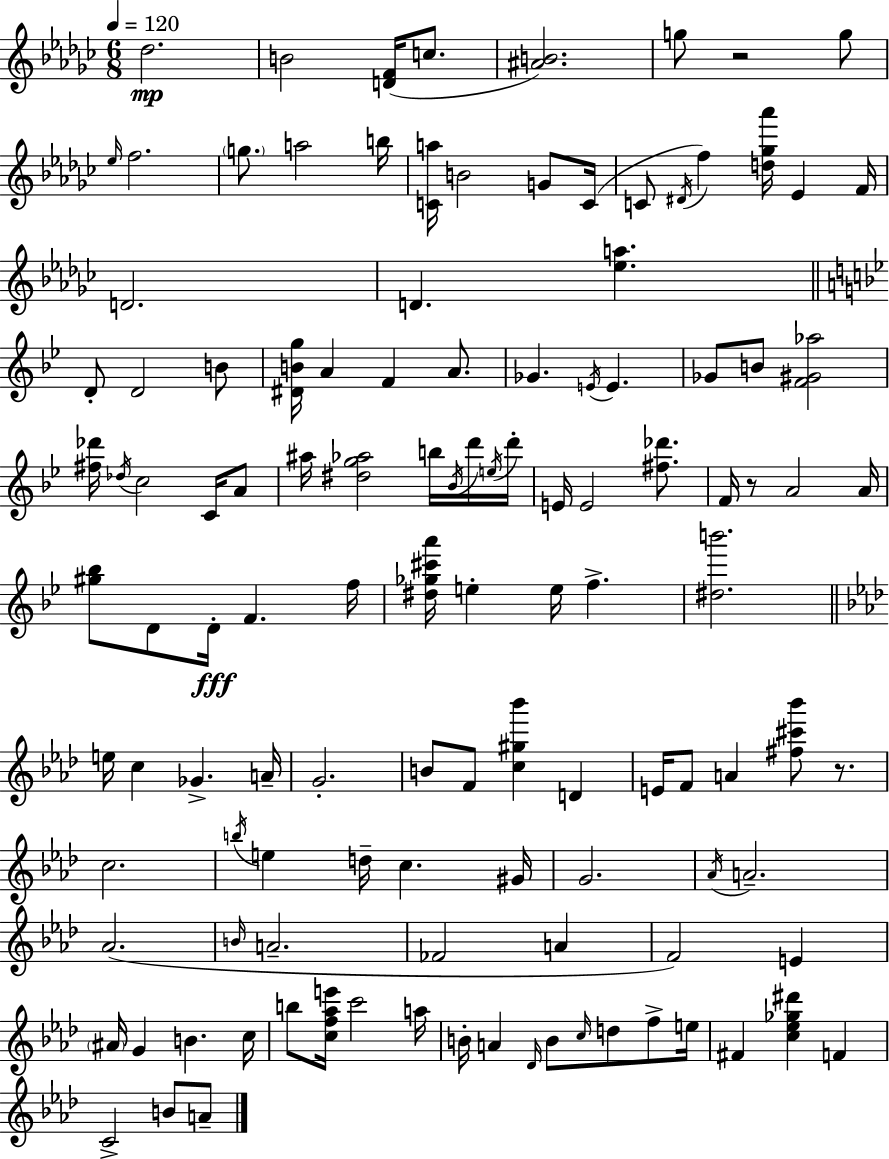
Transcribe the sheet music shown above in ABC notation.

X:1
T:
M:6/8
L:1/8
Q:1/4=120
K:Ebm
!mp!d6 | =B4 ([=DF]/2 =c3/2 | [^A=B]6) | =g z4 =g |
{e/2} f6 | =g3/2 =a4 =b/2 | [=C=a]/2 =B4 =G (=C/2 | =C {/^D/2} f2) [=dga']/2 E2 F/2 |
=D6 | =D3 [e=a]3 ||
K:Gm
.D D4 =B | [^D=Bg]/2 A2 F2 A3/2 | _G3 {/=E/2} =E3 | _G =B [F^G_a]4 |
[^f_d']/2 {/_d/2} c4 C/2 A | ^a/2 [^dg_a]4 =b/2 {/_B/2} =d'/2 {/=e/2} .=d'/2 | =E/2 =E4 [^f_d']3/2 | F/2 z A4 A/2 |
[^gb] D !fff!.D/2 F3 f/2 | [^d_g^c'a']/2 .=e2 =e/2 !accent!f3 | [^d=b']6 ||
K:Ab
=e/2 c2 !accent!_G3 !tenuto!=A/2 | .G6 | =B F [c^g_b']2 =D2 | =E/2 F =A2 [^f^c'b'] z3/2 |
c6 | {/=b/2} =e2 !tenuto!=d/2 c3 ^G/2 | G6 | {/A/2} !tenuto!=A6 |
(A6 | {=B/2} !tenuto!=A6 | _F4 =A2 | F4) =E2 |
^A/2 G2 =B3 c/2 | =b [cfa=e']/2 c'4 =a/2 | .=B/2 =A2 {D/2} =B {c/2} =d !accent!f =e/2 | ^F2 [ce_g^d']2 =F2 |
!accent!C4 =B !tenuto!=A |]